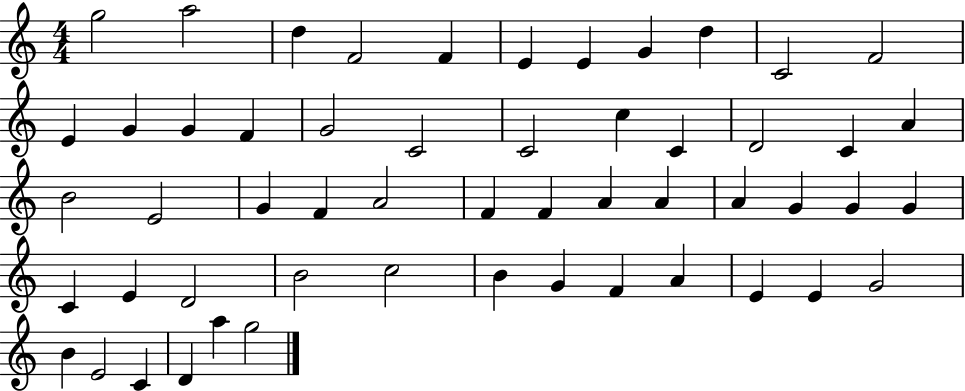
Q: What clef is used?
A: treble